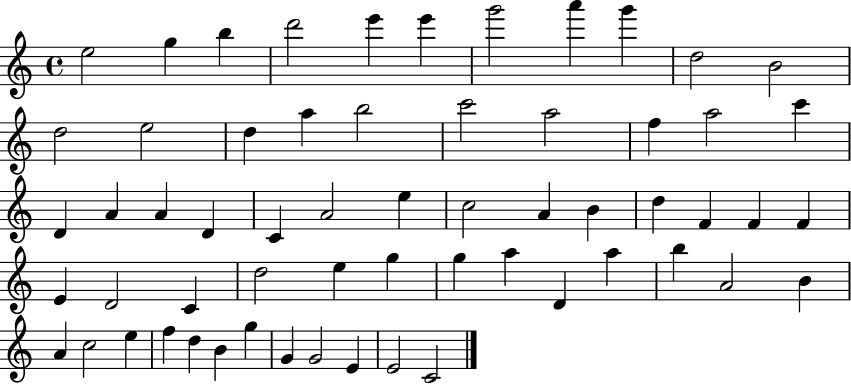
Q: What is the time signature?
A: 4/4